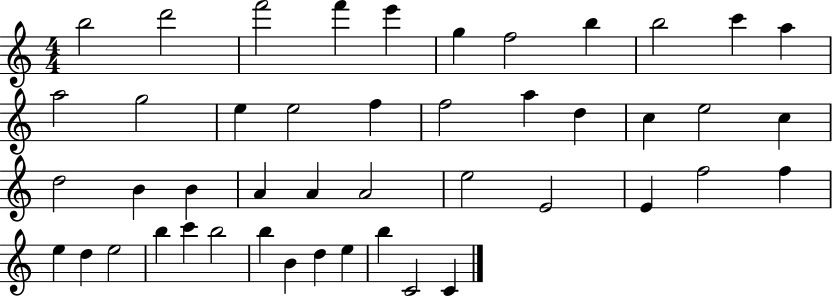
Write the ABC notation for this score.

X:1
T:
M:4/4
L:1/8
K:C
b4 d'4 | f'4 f'2 e'2 | g2 f4 b2 | b4 c'2 a2 |
a4 g4 | e2 e4 f2 | f4 a2 d2 | c2 e4 c2 |
d4 B2 B2 | A2 A2 A4 | e4 E4 | E2 f4 f2 |
e2 d2 e4 | b2 c'2 b4 | b2 B2 d2 e2 | b2 C4 C2 |]